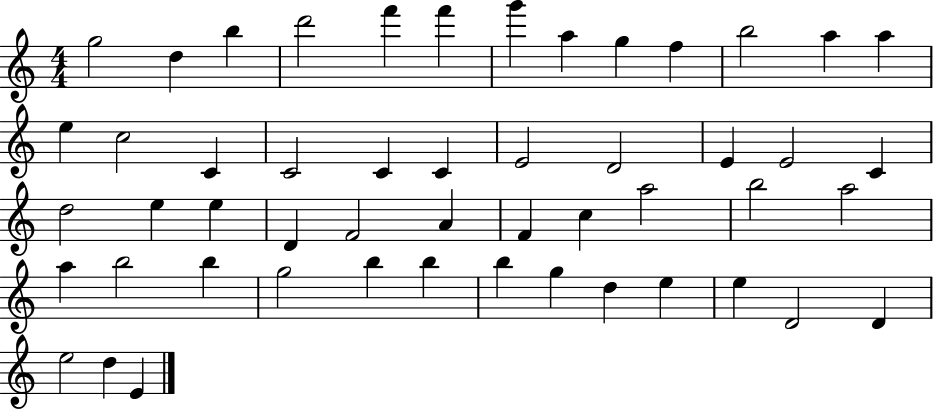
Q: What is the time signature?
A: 4/4